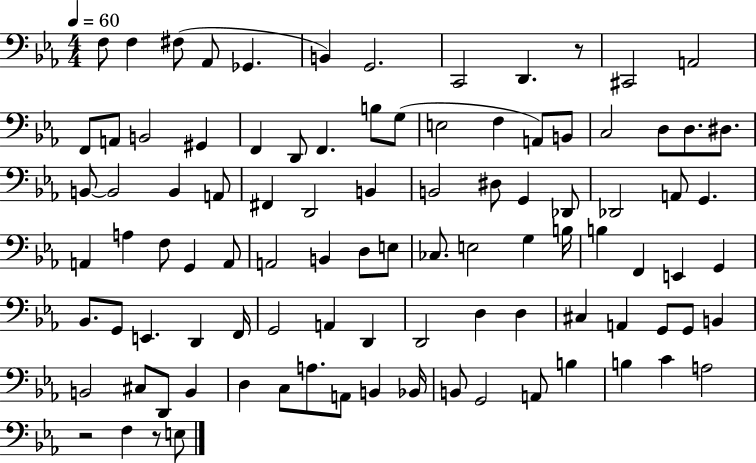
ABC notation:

X:1
T:
M:4/4
L:1/8
Q:1/4=60
K:Eb clef=bass
F, F,2 (^F, A,, _G,,3 | =B,,2) G,,6 | C,,4 D,,3 z | ^C,,4 =A,,4 |
F,, =A,, =B,,4 ^G,,2 | F,,2 D,, F,,3 =B, (G, | =E,4 F,2 =A,,) =B,, | C,4 D, D,3/2 ^D,3/2 |
=B,,- =B,,4 =B,,2 =A,, | ^F,,2 D,,4 =B,,2 | =B,,4 ^D, G,,2 _D,, | _D,,4 =A,, G,,3 |
=A,,2 =A,2 F, G,,2 =A,, | =A,,4 =B,,2 D, =E, | _C,3/2 =E,4 G,2 =B,/2 | =B,2 F,,2 =E,,2 G,,2 |
B,,3/2 G,, =E,,3 D,,2 F,,/2 | G,,4 =A,,2 D,,2 | D,,4 D,2 D,2 | ^C,2 =A,,2 G,, G,, =B,,2 |
=B,,4 ^C, D,, =B,,2 | D,2 C, =A,3/2 =A,, =B,,2 _B,,/2 | =B,, G,,4 =A,, =B,2 | =B,2 C2 =A,4 |
z4 F,2 z =E, |]